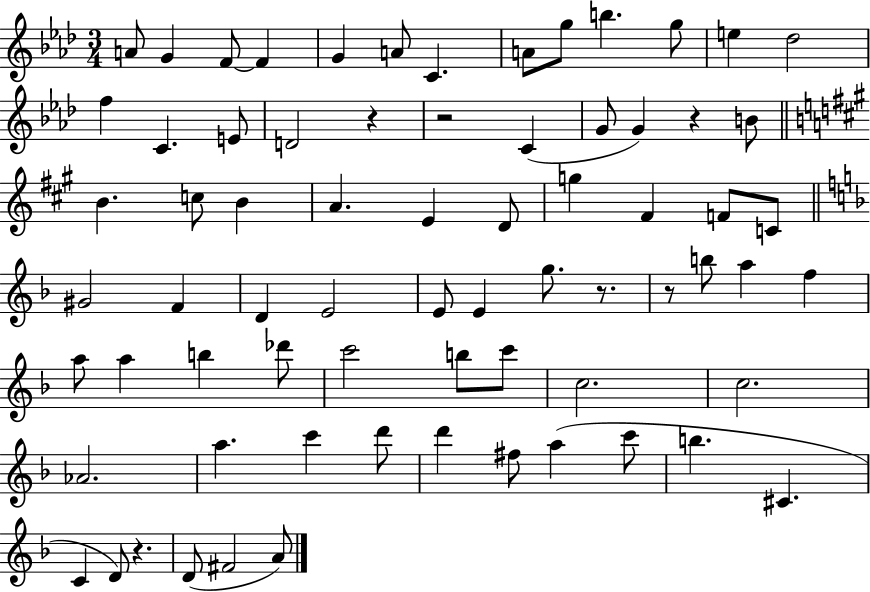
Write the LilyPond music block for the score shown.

{
  \clef treble
  \numericTimeSignature
  \time 3/4
  \key aes \major
  a'8 g'4 f'8~ f'4 | g'4 a'8 c'4. | a'8 g''8 b''4. g''8 | e''4 des''2 | \break f''4 c'4. e'8 | d'2 r4 | r2 c'4( | g'8 g'4) r4 b'8 | \break \bar "||" \break \key a \major b'4. c''8 b'4 | a'4. e'4 d'8 | g''4 fis'4 f'8 c'8 | \bar "||" \break \key f \major gis'2 f'4 | d'4 e'2 | e'8 e'4 g''8. r8. | r8 b''8 a''4 f''4 | \break a''8 a''4 b''4 des'''8 | c'''2 b''8 c'''8 | c''2. | c''2. | \break aes'2. | a''4. c'''4 d'''8 | d'''4 fis''8 a''4( c'''8 | b''4. cis'4. | \break c'4 d'8) r4. | d'8( fis'2 a'8) | \bar "|."
}